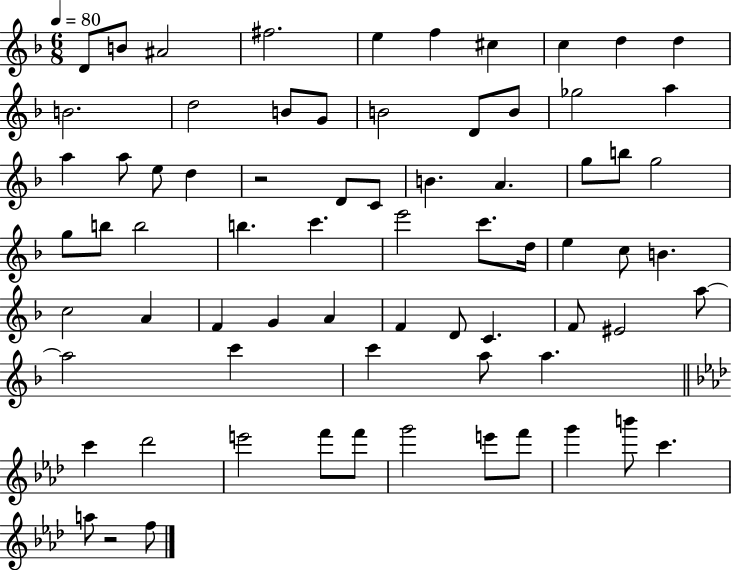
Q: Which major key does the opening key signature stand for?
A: F major